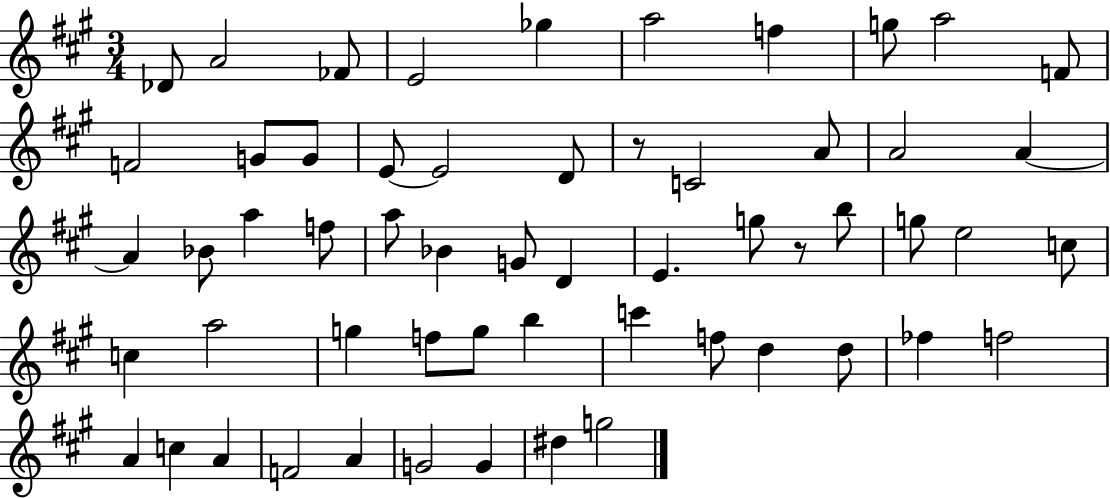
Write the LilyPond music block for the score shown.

{
  \clef treble
  \numericTimeSignature
  \time 3/4
  \key a \major
  des'8 a'2 fes'8 | e'2 ges''4 | a''2 f''4 | g''8 a''2 f'8 | \break f'2 g'8 g'8 | e'8~ e'2 d'8 | r8 c'2 a'8 | a'2 a'4~ | \break a'4 bes'8 a''4 f''8 | a''8 bes'4 g'8 d'4 | e'4. g''8 r8 b''8 | g''8 e''2 c''8 | \break c''4 a''2 | g''4 f''8 g''8 b''4 | c'''4 f''8 d''4 d''8 | fes''4 f''2 | \break a'4 c''4 a'4 | f'2 a'4 | g'2 g'4 | dis''4 g''2 | \break \bar "|."
}